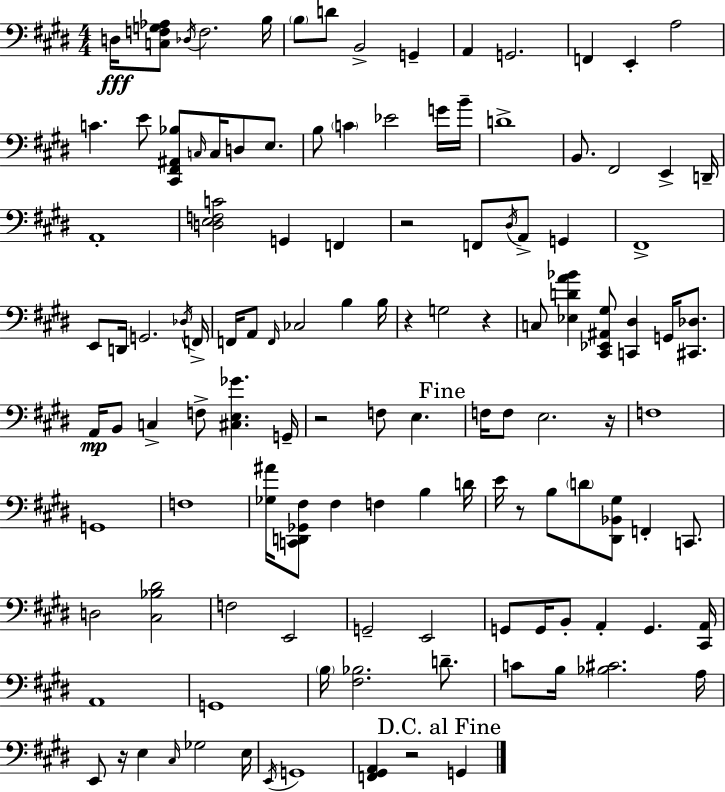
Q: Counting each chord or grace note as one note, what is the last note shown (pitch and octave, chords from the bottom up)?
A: G2